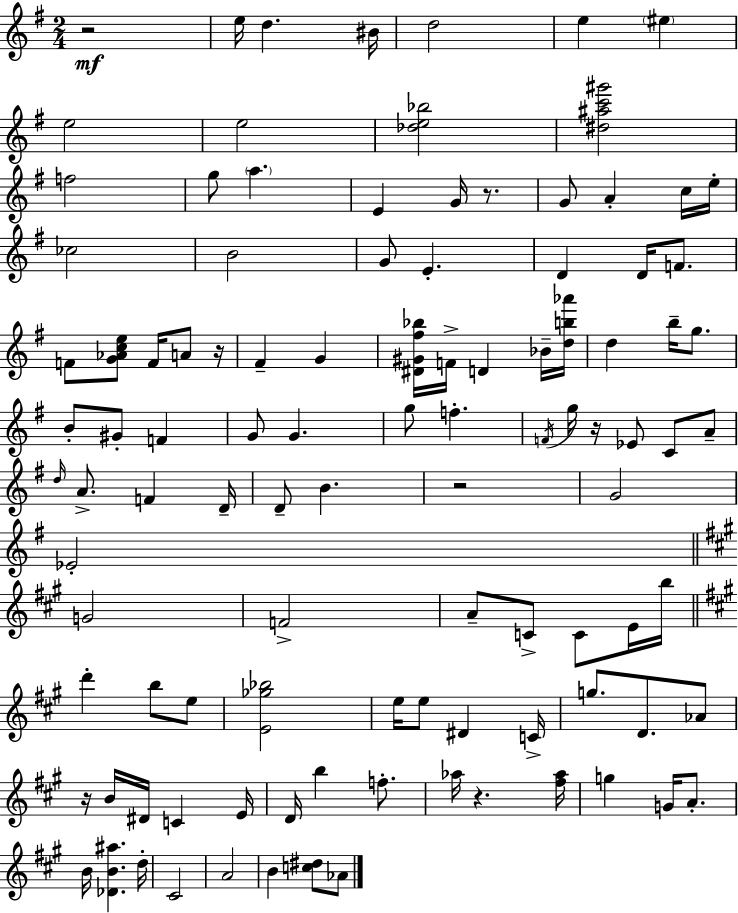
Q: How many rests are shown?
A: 7